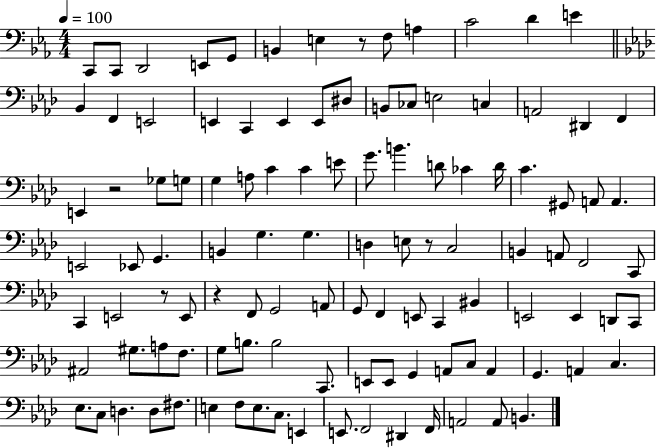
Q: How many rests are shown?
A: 5